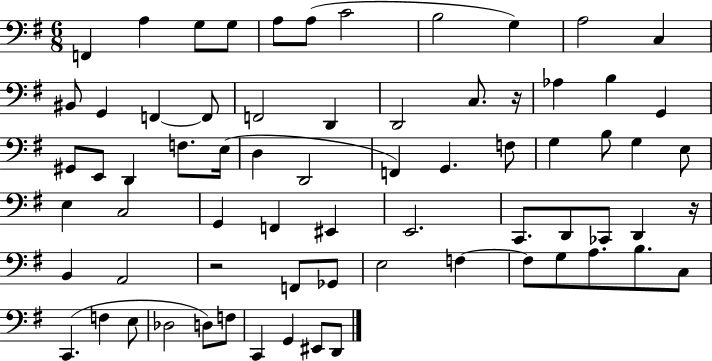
X:1
T:
M:6/8
L:1/8
K:G clef=bass
=F,,2 A,2 G, G, | A, (A, C4 | B,4 G,2) | A,4 C,2 |
^B,, G,,2 =F,,2- =F,, | =F,,4 D,,2 | D,,4 C,3/2 z/2 | _A,2 B,2 G,,2 |
^G,, E,, D,,2 =F,3/2 (E,/2 | D,2 D,,4 | =F,,2) G,,3 =F, | G,2 B, G,2 E, |
E,2 C,4 | G,,2 =F,,2 ^E,,2 | E,,6 | C,,3/2 D,, _C,, D,,2 z/2 |
B,,2 A,,4 | z4 =F,, _G,, | E,4 =F,2- | =F, G, A,3/2 B,3/2 C, |
(C,,3 =F,2 E, | _D,4 =D,) =F, | C,,2 G,,2 ^E,, D,, |]